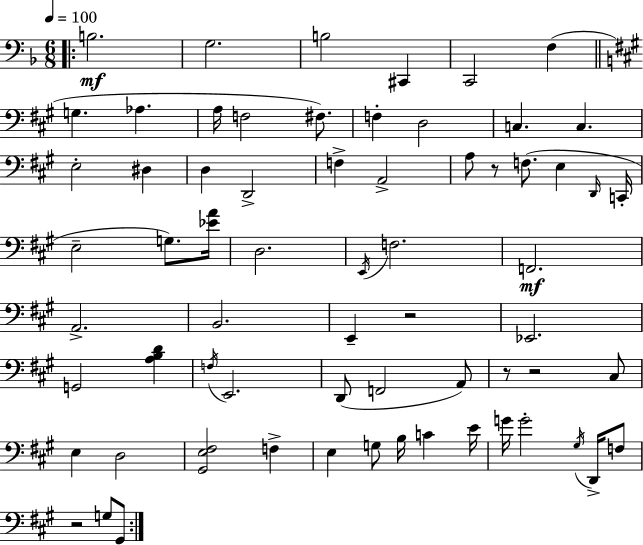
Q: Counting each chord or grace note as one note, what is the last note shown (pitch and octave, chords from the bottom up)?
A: G#2